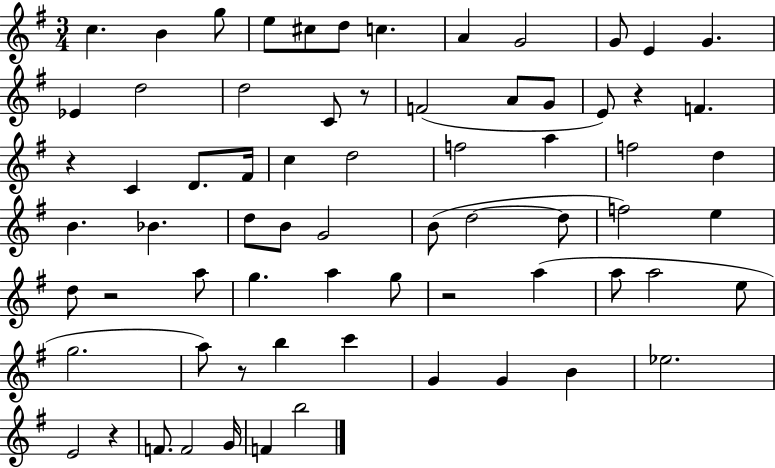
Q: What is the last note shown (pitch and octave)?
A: B5